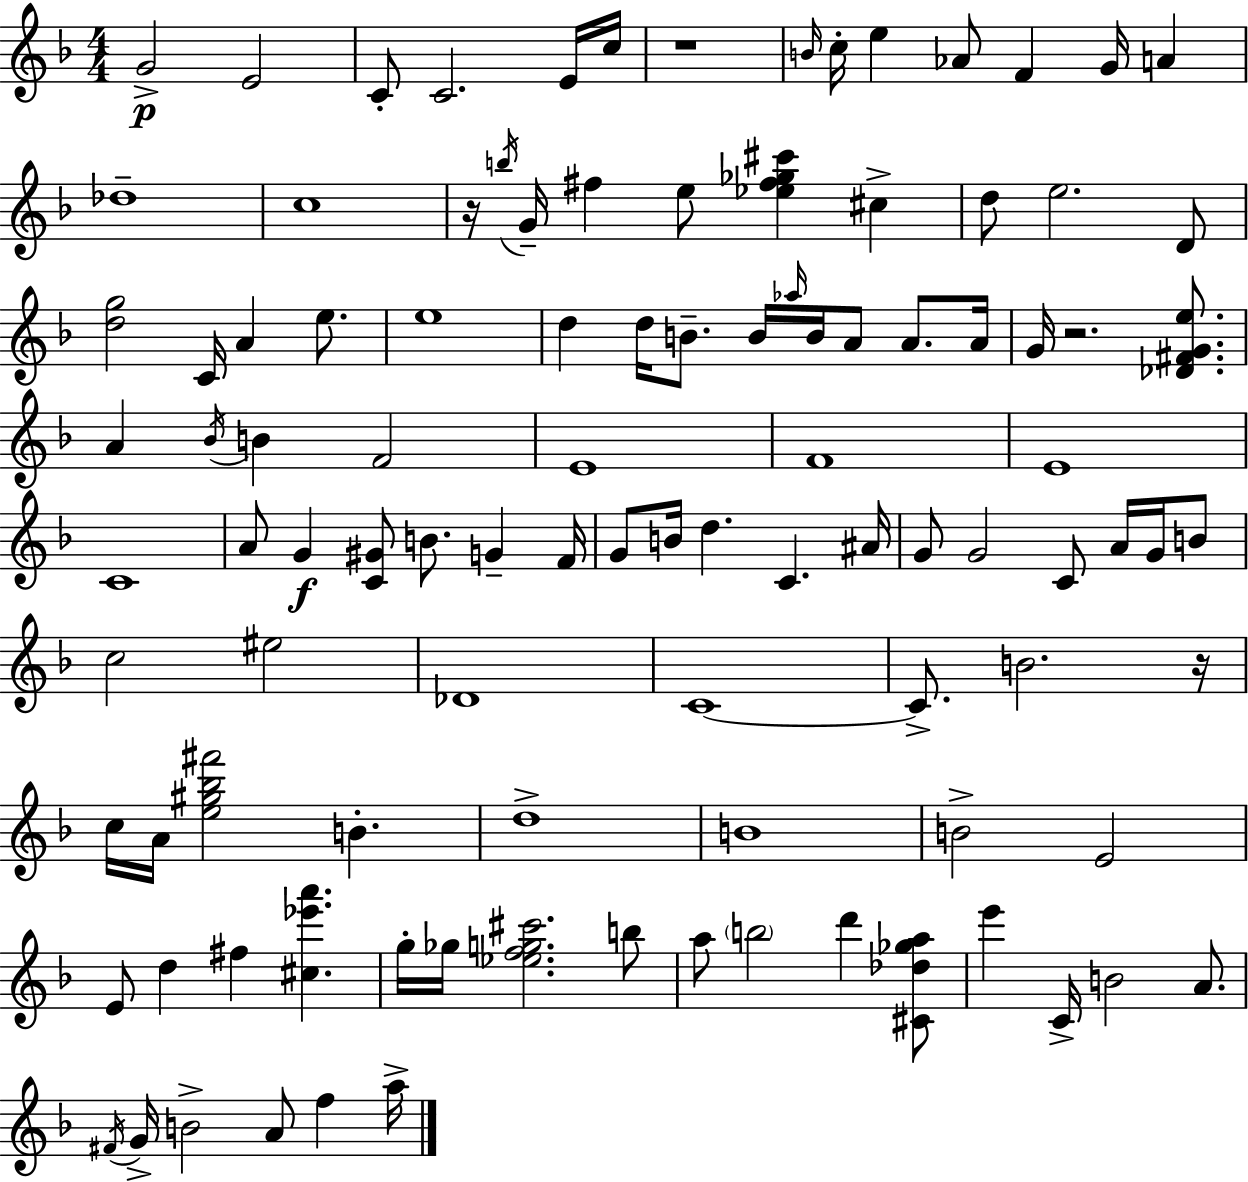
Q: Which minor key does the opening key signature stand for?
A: D minor